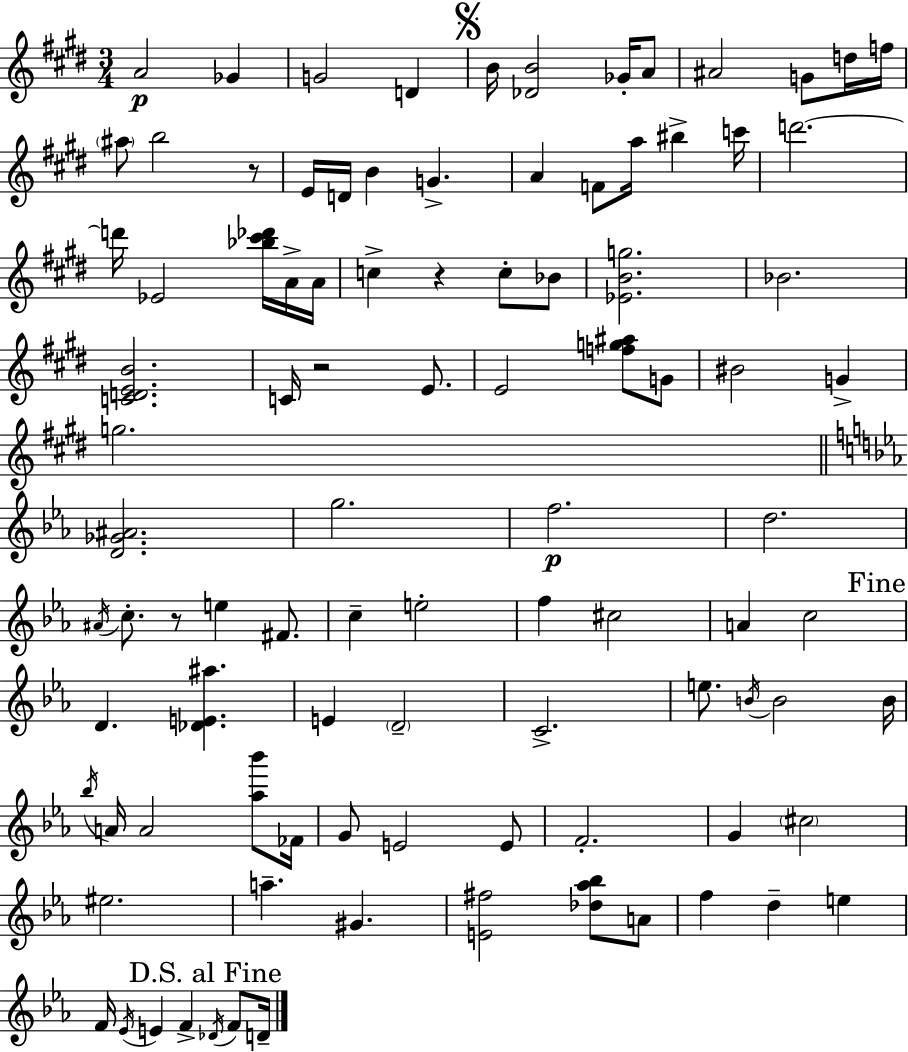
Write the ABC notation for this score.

X:1
T:
M:3/4
L:1/8
K:E
!p!A4 _G2 | =G4 =D2 !segno!| B/2 [_DB]4 ._G/2 A | ^A4 =G =d/2 =f/2 |
^a b4 z | E/2 =D/2 B2 !accent!=G3 | A2 =F a/2 !accent!^b2 =c'/2 | =d'6- |
=d'/2 _E4 [_bc'_d']/2 !accent!A/2 A/2 | !accent!=c2 z2 .=c _B | [_EB=g]6 | _B6 |
[=C=DEB]6 | =C/2 z4 E3/2 | E4 [=f=g^a] =G | ^B4 !accent!=G2 |
=g6 ||
K:Eb
[D_G^A]6 | g6 | !p!f6 | d6 |
{/^A/2} .c3/2 z =e2 ^F3/2 | !tenuto!c2 .=e4 | f2 ^c4 | =A2 c4 "^Fine"|
D3 [_D=E^a]3 | =E2 !tenuto!D4 | !accent!C6 | =e3/2 {/=B/2} =B4 =B/2 |
{/b/2} =A/2 =A4 [_ab'] _F/2 | G =E4 =E | .F6 | G2 ^c4 |
^e6 | !tenuto!=a3 ^G3 | [=E^f]4 [_dab] =A | f2 !tenuto!d2 =e2 |
F/2 {/E/2} =E2 !accent!F2 {/_D/2} F !tenuto!=D/2 "^D.S. al Fine"|]